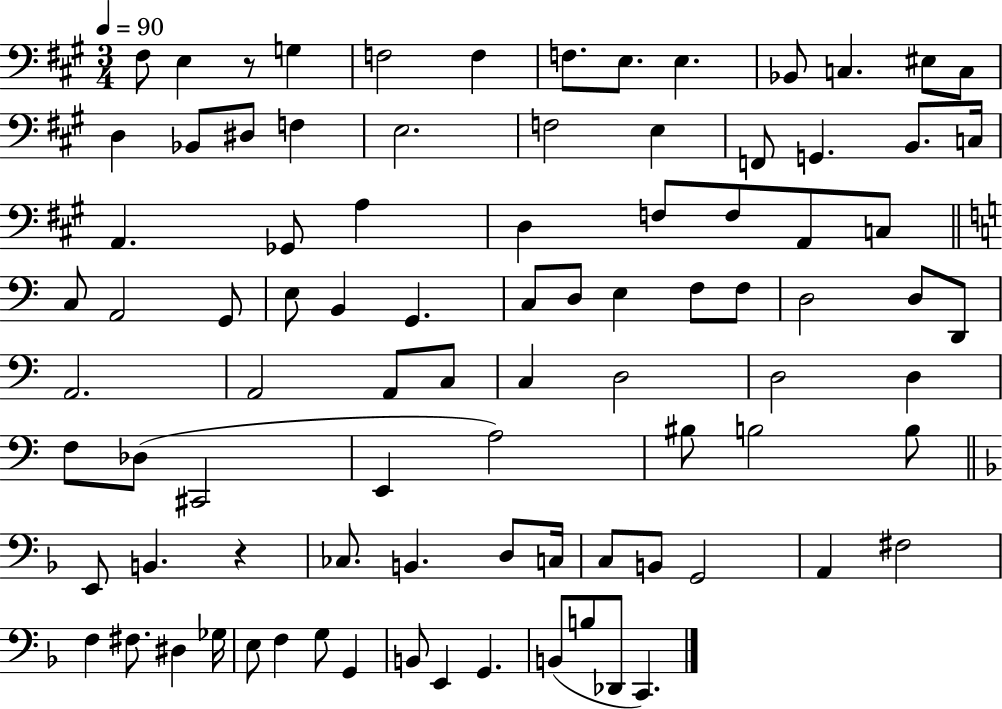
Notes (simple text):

F#3/e E3/q R/e G3/q F3/h F3/q F3/e. E3/e. E3/q. Bb2/e C3/q. E#3/e C3/e D3/q Bb2/e D#3/e F3/q E3/h. F3/h E3/q F2/e G2/q. B2/e. C3/s A2/q. Gb2/e A3/q D3/q F3/e F3/e A2/e C3/e C3/e A2/h G2/e E3/e B2/q G2/q. C3/e D3/e E3/q F3/e F3/e D3/h D3/e D2/e A2/h. A2/h A2/e C3/e C3/q D3/h D3/h D3/q F3/e Db3/e C#2/h E2/q A3/h B#3/e B3/h B3/e E2/e B2/q. R/q Cb3/e. B2/q. D3/e C3/s C3/e B2/e G2/h A2/q F#3/h F3/q F#3/e. D#3/q Gb3/s E3/e F3/q G3/e G2/q B2/e E2/q G2/q. B2/e B3/e Db2/e C2/q.